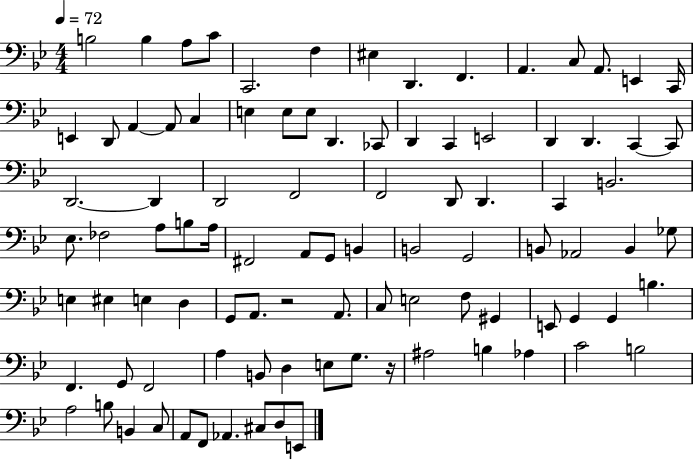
B3/h B3/q A3/e C4/e C2/h. F3/q E#3/q D2/q. F2/q. A2/q. C3/e A2/e. E2/q C2/s E2/q D2/e A2/q A2/e C3/q E3/q E3/e E3/e D2/q. Cb2/e D2/q C2/q E2/h D2/q D2/q. C2/q C2/e D2/h. D2/q D2/h F2/h F2/h D2/e D2/q. C2/q B2/h. Eb3/e. Fb3/h A3/e B3/e A3/s F#2/h A2/e G2/e B2/q B2/h G2/h B2/e Ab2/h B2/q Gb3/e E3/q E#3/q E3/q D3/q G2/e A2/e. R/h A2/e. C3/e E3/h F3/e G#2/q E2/e G2/q G2/q B3/q. F2/q. G2/e F2/h A3/q B2/e D3/q E3/e G3/e. R/s A#3/h B3/q Ab3/q C4/h B3/h A3/h B3/e B2/q C3/e A2/e F2/e Ab2/q. C#3/e D3/e E2/e